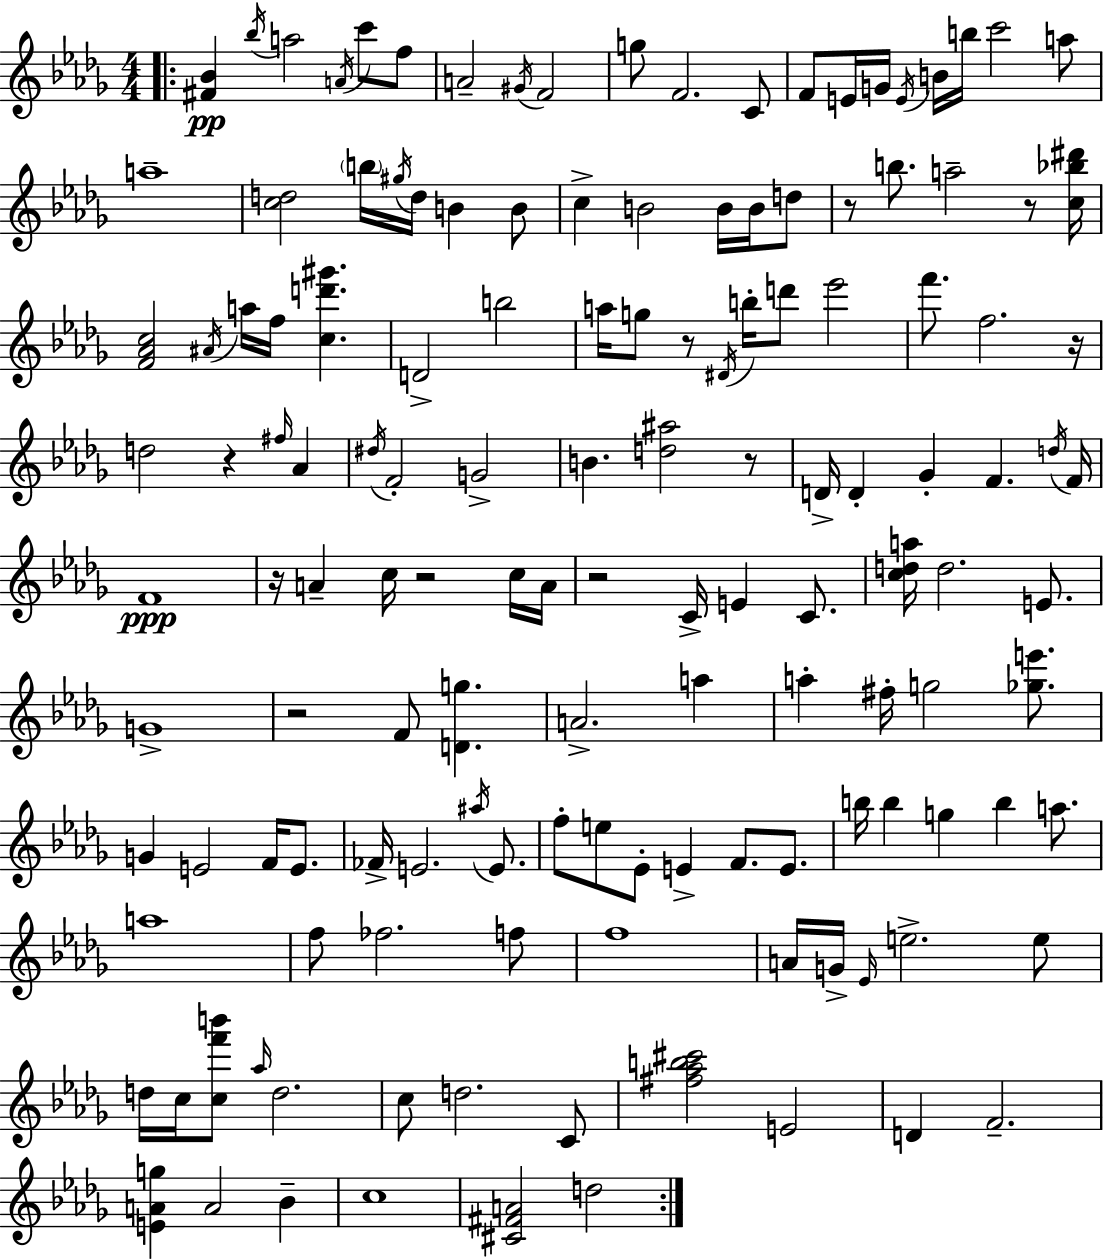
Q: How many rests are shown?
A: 10